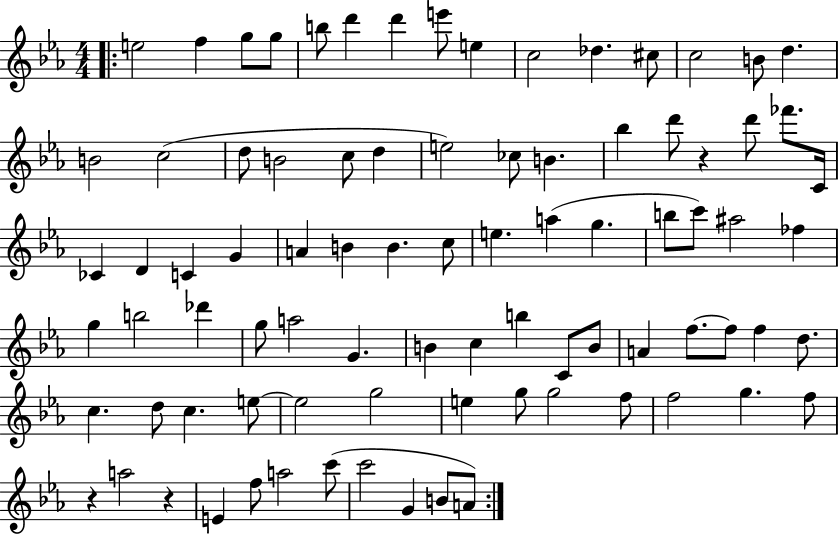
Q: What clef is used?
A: treble